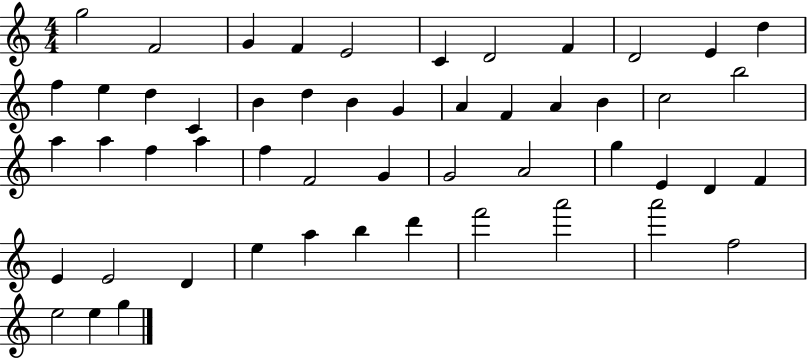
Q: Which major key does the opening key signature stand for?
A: C major